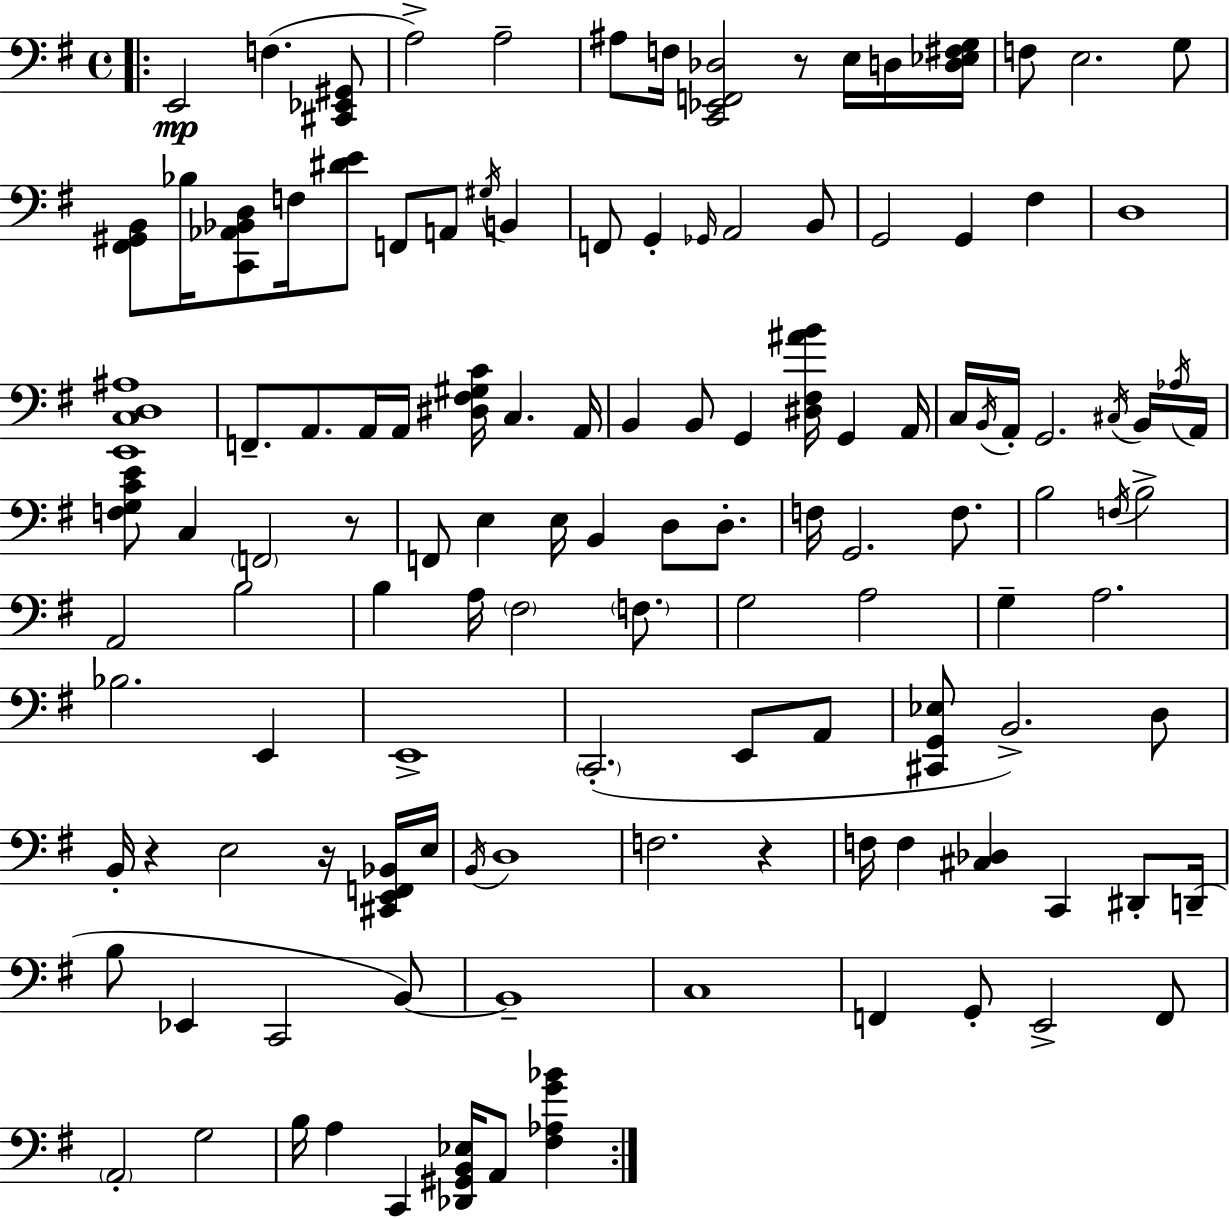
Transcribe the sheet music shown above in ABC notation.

X:1
T:
M:C
L:1/8
K:G clef=bass
|: !mp!E,,4 (=F,3 [^C,,_E,,^G,,] | !accent!A,4) !tenuto!A,4 | ^A, =F,/2 [C,,_E,,=F,,_D,]4 z =E,/2 =D,/2 [=D,_E,^F,G,]/2 | =F, E,6 G, |
[F,,^G,,B,,] _B,/2 [C,,_A,,_B,,D,] =F,/2 [^DE] =F,, =A,, {/^G,/2} =B,,2 | =F,, .G,,2 {_G,,/2} A,,4 B,, | G,,4 G,,2 F,2 | D,8 |
[E,,C,D,^A,]8 | !tenuto!=F,,3/2 A,,3/2 A,,/2 A,,/2 [^D,^F,^G,C]/2 C,3 A,,/2 | B,,2 B,, G,,2 [^D,F,^AB]/2 G,,2 =A,,/2 | C,/2 {/B,,/2} .A,,/2 G,,6 {/^C,/2} B,,/2 {/_A,/2} =A,,/2 |
[=F,G,CE] C,2 =F,,4 z | =F,, E,2 E,/2 B,,2 D, .D,3/2 | =F,/2 G,,6 =F,3/2 | B,4 {/=F,/2} !accent!B,4 |
A,,4 B,4 | B,2 A,/2 F,4 =F,3/2 | G,4 A,4 | !tenuto!G,2 A,6 |
_B,6 E,,2 | !accent!E,,8 | (.C,,6 E,, A,, | [^C,,G,,_E,] !accent!B,,6) D, |
.B,,/2 z2 E,4 z/2 [^C,,E,,=F,,_B,,]/2 E,/2 | {/B,,/2} D,8 | =F,6 z2 | =F,/2 =F,2 [^C,_D,]2 =C,,2 .^D,, (!tenuto!=D,,/2 |
B, _E,,2 C,,4 B,,-) | !tenuto!B,,8 | C,8 | =F,,2 .G,, !accent!E,,4 =F,, |
.A,,4 G,4 | B,/2 A,2 C,,2 [_D,,^G,,B,,_E,]/2 A,, [F,_A,=G_B]2 :|